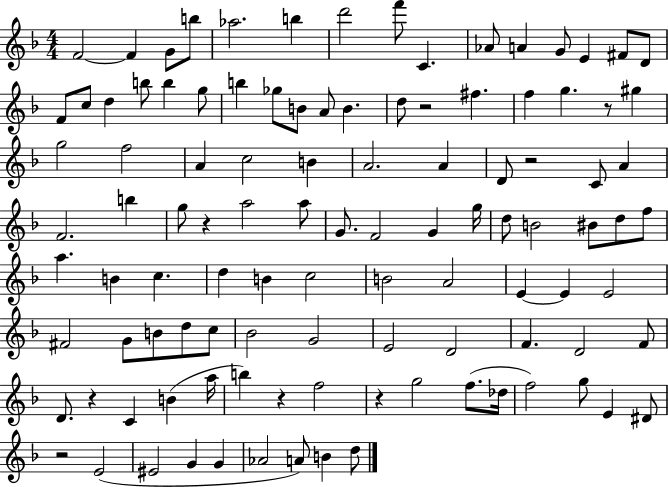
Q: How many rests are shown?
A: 8